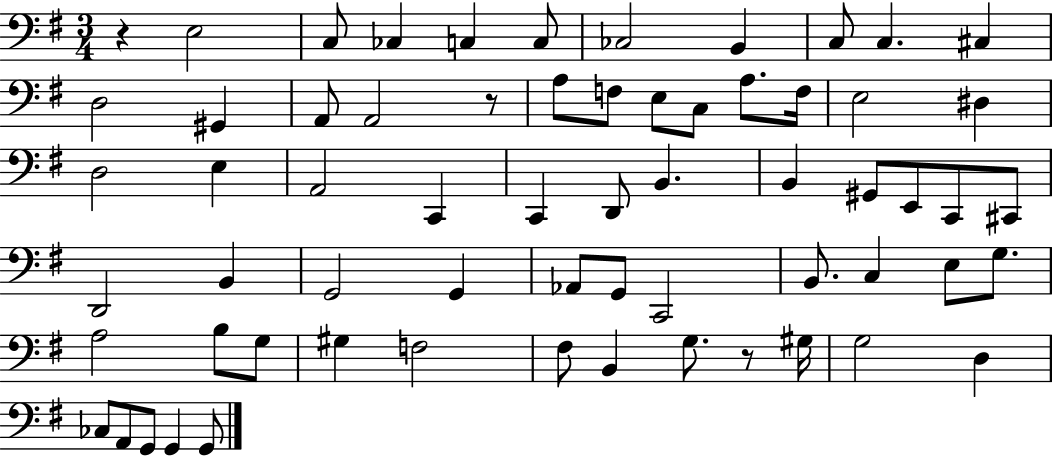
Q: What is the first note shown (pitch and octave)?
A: E3